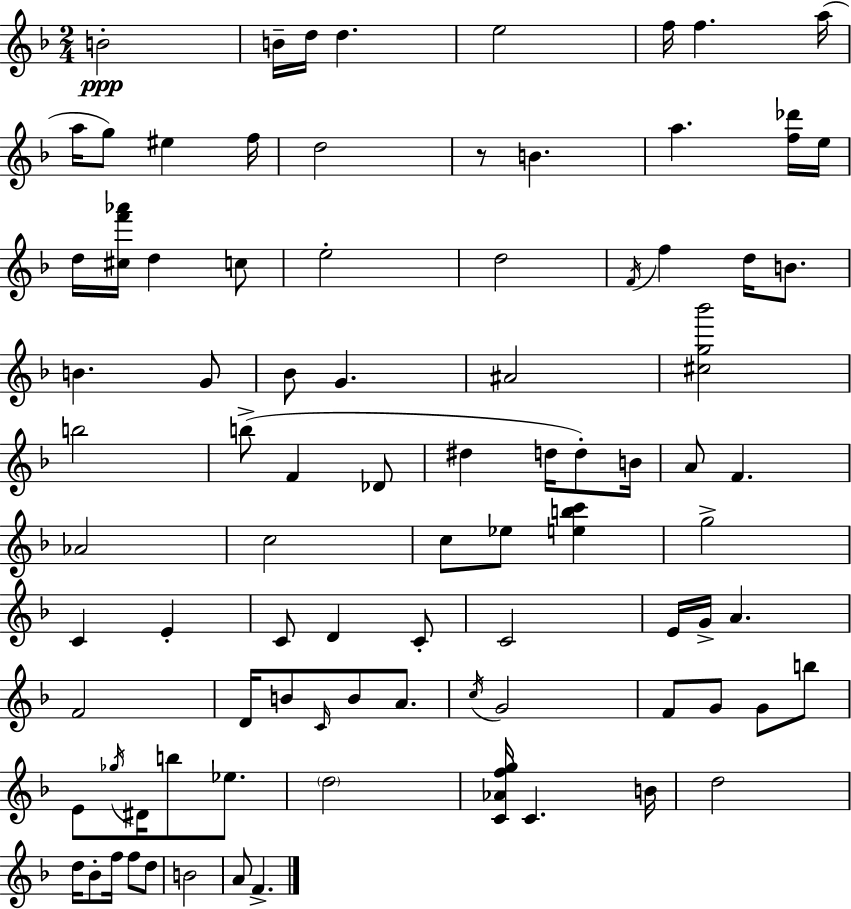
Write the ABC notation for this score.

X:1
T:
M:2/4
L:1/8
K:Dm
!ppp!.=B4 | !tenuto!=B/2 d/2 d3 | e4 | f/2 f3 (a/2 |
a/2 g) ^e2 f/2 | d4 | z =B3 | a3 [f_d']/2 e/2 |
d/2 [^cf'_a']/2 d2 =c | .e4 | d4 | {/F/2} f2 d/2 =B3/2 |
=B3 G | B G3 | ^A4 | [^cgb']4 |
=b4 | (!accent!=b F2 _D | ^d2 =d/2 .=d) =B/2 | A F3 |
_A4 | c4 | c _e [=e=bc']2 | !accent!g4 |
C2 .E2 | C D2 .C | C4 | E/2 !accent!G/2 A3 |
F4 | D/2 =B {C/2} =B A3/2 | {/c/2} G4 | F G G =b |
E {/_g/2} ^D/2 =b _e3/2 | d4 | [C_Afg]/2 C3 =B/2 | d4 |
d/2 .B f/2 f d | =B4 | A !accent!F3 |]